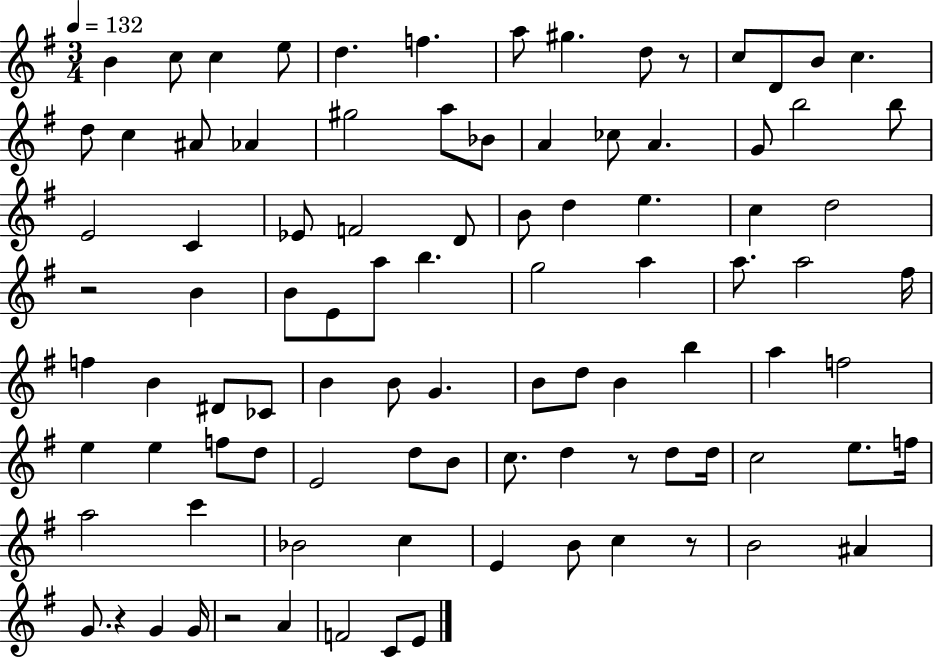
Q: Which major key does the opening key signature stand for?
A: G major